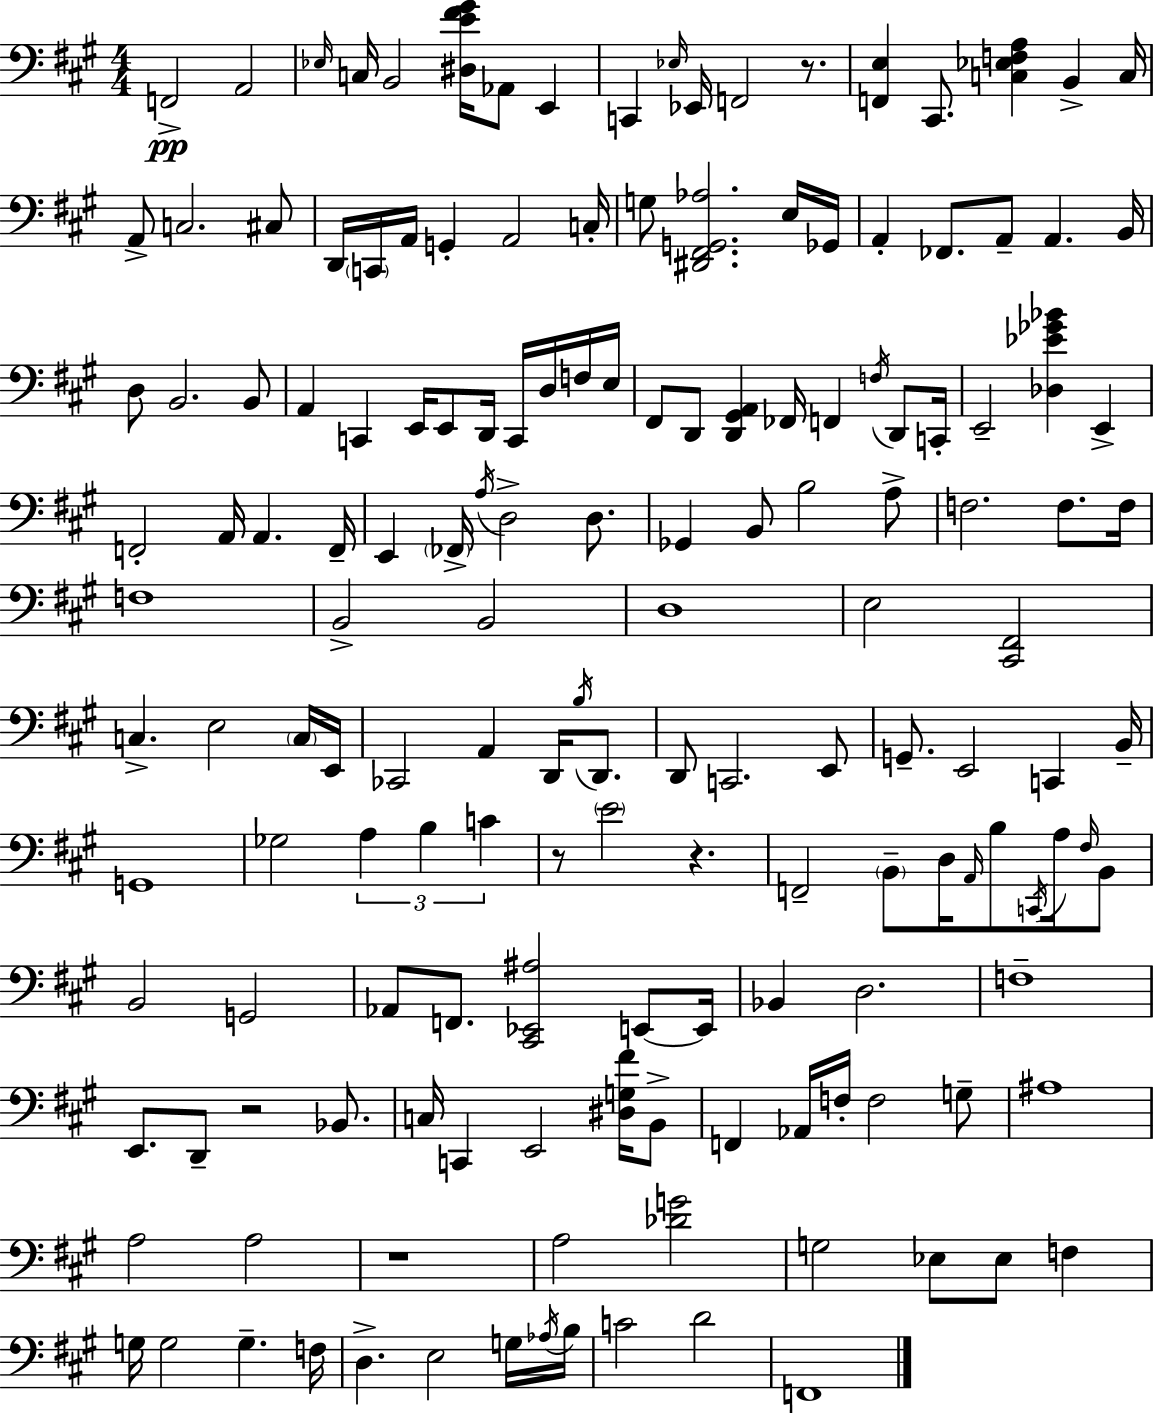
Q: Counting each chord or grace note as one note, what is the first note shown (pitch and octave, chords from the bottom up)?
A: F2